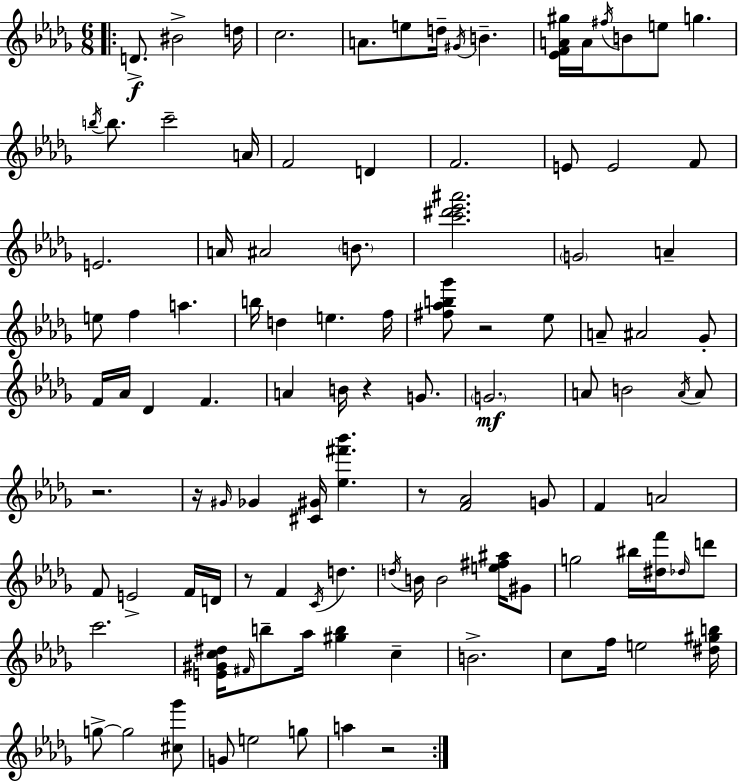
D4/e. B#4/h D5/s C5/h. A4/e. E5/e D5/s {G#4/s} B4/q. [Eb4,F4,A4,G#5]/s A4/s {F#5/s} B4/e E5/e G5/q. {B5/s} B5/e. C6/h A4/s F4/h D4/q F4/h. E4/e E4/h F4/e E4/h. A4/s A#4/h B4/e. [C6,D#6,Eb6,A#6]/h. G4/h A4/q E5/e F5/q A5/q. B5/s D5/q E5/q. F5/s [F#5,Ab5,B5,Gb6]/e R/h Eb5/e A4/e A#4/h Gb4/e F4/s Ab4/s Db4/q F4/q. A4/q B4/s R/q G4/e. G4/h. A4/e B4/h {A4/s} A4/e R/h. R/s {G#4/s} Gb4/q [C#4,G#4]/s [Eb5,F#6,Bb6]/q. R/e [F4,Ab4]/h G4/e F4/q A4/h F4/e E4/h F4/s D4/s R/e F4/q {C4/s} D5/q. {D5/s} B4/s B4/h [E5,F#5,A#5]/s G#4/e G5/h B#5/s [D#5,F6]/s {Db5/s} D6/e C6/h. [E4,G#4,C5,D#5]/s {F#4/s} B5/e Ab5/s [G#5,B5]/q C5/q B4/h. C5/e F5/s E5/h [D#5,G#5,B5]/s G5/e G5/h [C#5,Gb6]/e G4/e E5/h G5/e A5/q R/h